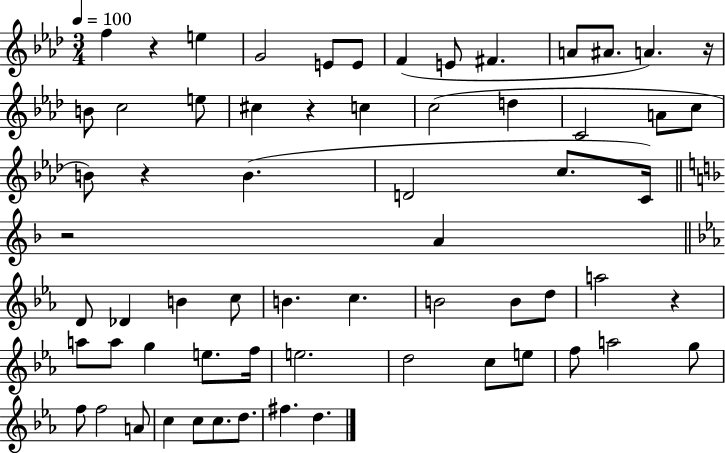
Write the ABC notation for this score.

X:1
T:
M:3/4
L:1/8
Q:1/4=100
K:Ab
f2 z2 =e2 | G4 =E =E | (F2 =E ^F3 | =A ^A3/2 =A3) z/2 |
=B c4 =e | ^c2 z2 =c2 | (c4 =d2 | C4 =A c |
=B) z2 (=B3 | =D4 c3/2 C/2) ||
K:F
z4 A2 ||
K:Eb
D _D2 =B2 c | =B3 c3 | =B4 =B d | =a4 z2 |
=a =a g2 =e3/2 f/2 | =e6 | d4 c =e | f =a4 g |
f f4 =A | c2 c c3/2 d3/2 | ^f3 d3 |]